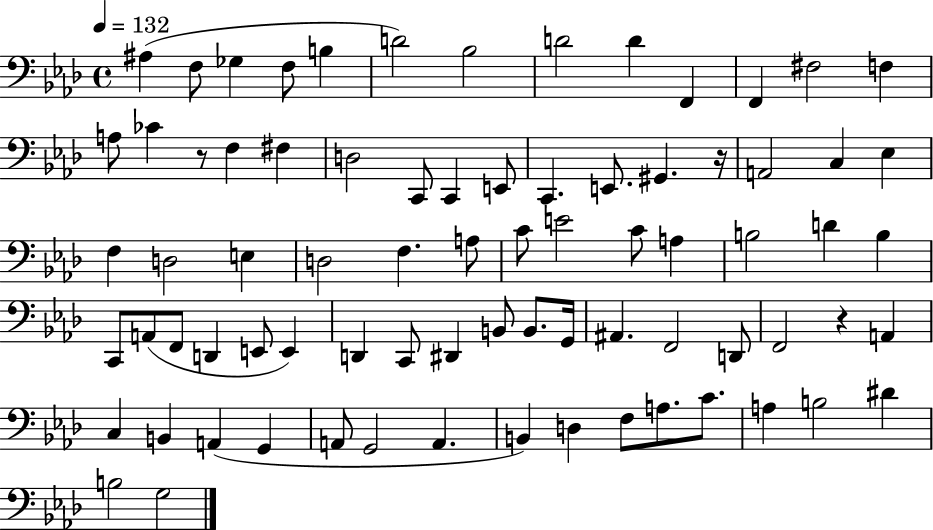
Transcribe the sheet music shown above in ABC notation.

X:1
T:
M:C
L:1/8
Q:1/4=132
K:Ab clef=bass
(^A,2 F, _G,2 F, =B,2 | =D4) B,4 | =D4 =D2 F,,2 | F,,2 ^F,4 =F,2 |
=A, _C2 z F,2 ^F,2 | =D,4 C,, C,,2 =E,, | C,,3 =E,,3/2 ^G,,3 z/2 | =A,,4 C,2 E,2 |
F,2 =D,4 =E,2 | =D,4 F,3 =A, | C =E4 C =A,2 | =B,4 =D2 =B,2 |
C,, (=A,, F,, =D,,2 =E,, =E,,2) | =D,,2 C,, ^D,,2 =B,, =B,,3/2 G,,/2 | ^A,,3 F,,4 =D,, | F,,4 z2 =A,,2 |
C,2 =B,,2 (=A,,2 G,,2 | =A,, G,,4 =A,,3 | =B,,2) =D,2 F, =A,3/2 C3/2 | =A,2 =B,4 ^D2 |
=B,4 G,4 |]